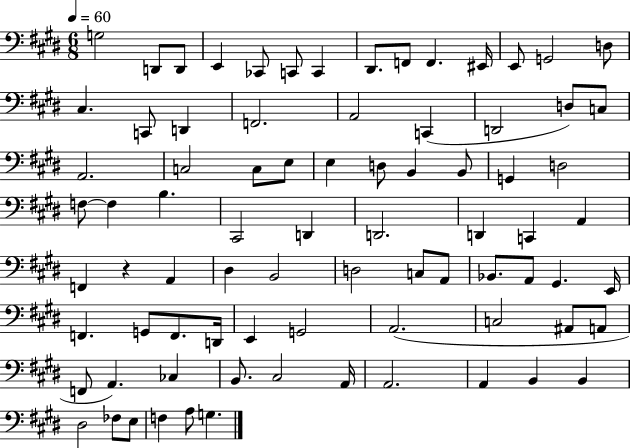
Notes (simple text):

G3/h D2/e D2/e E2/q Cb2/e C2/e C2/q D#2/e. F2/e F2/q. E#2/s E2/e G2/h D3/e C#3/q. C2/e D2/q F2/h. A2/h C2/q D2/h D3/e C3/e A2/h. C3/h C3/e E3/e E3/q D3/e B2/q B2/e G2/q D3/h F3/e F3/q B3/q. C#2/h D2/q D2/h. D2/q C2/q A2/q F2/q R/q A2/q D#3/q B2/h D3/h C3/e A2/e Bb2/e. A2/e G#2/q. E2/s F2/q. G2/e F2/e. D2/s E2/q G2/h A2/h. C3/h A#2/e A2/e F2/e A2/q. Cb3/q B2/e. C#3/h A2/s A2/h. A2/q B2/q B2/q D#3/h Fb3/e E3/e F3/q A3/e G3/q.